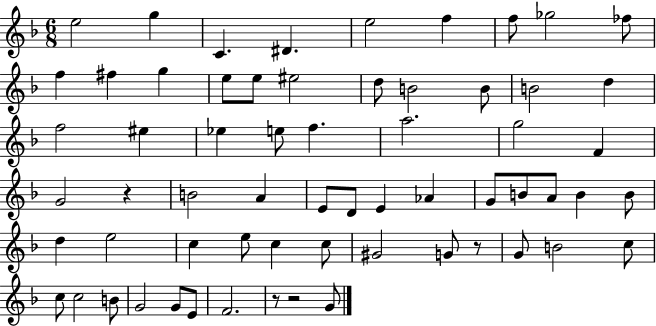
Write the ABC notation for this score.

X:1
T:
M:6/8
L:1/8
K:F
e4 g2 | C3 ^D3 | e4 f2 | f _g4 _f |
f2 ^f2 g2 | e e ^e4 | d =B4 =B | =B4 d2 |
f4 ^e2 | _e2 =e f3 | a6 | g4 F2 |
G4 z2 | =B4 A2 | E D E2 _A2 | G =B A =B2 =B |
d2 e4 | c2 e c2 c | ^G4 =G z | G =B4 c |
c c4 =B | G4 G E | F6 | z z4 G |]